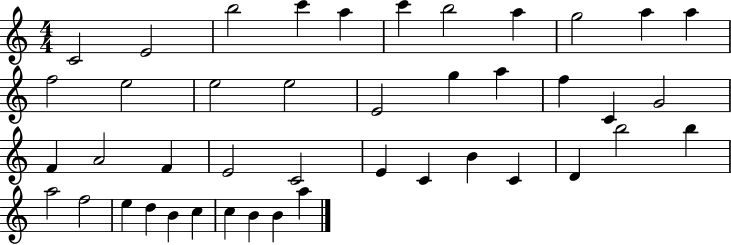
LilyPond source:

{
  \clef treble
  \numericTimeSignature
  \time 4/4
  \key c \major
  c'2 e'2 | b''2 c'''4 a''4 | c'''4 b''2 a''4 | g''2 a''4 a''4 | \break f''2 e''2 | e''2 e''2 | e'2 g''4 a''4 | f''4 c'4 g'2 | \break f'4 a'2 f'4 | e'2 c'2 | e'4 c'4 b'4 c'4 | d'4 b''2 b''4 | \break a''2 f''2 | e''4 d''4 b'4 c''4 | c''4 b'4 b'4 a''4 | \bar "|."
}